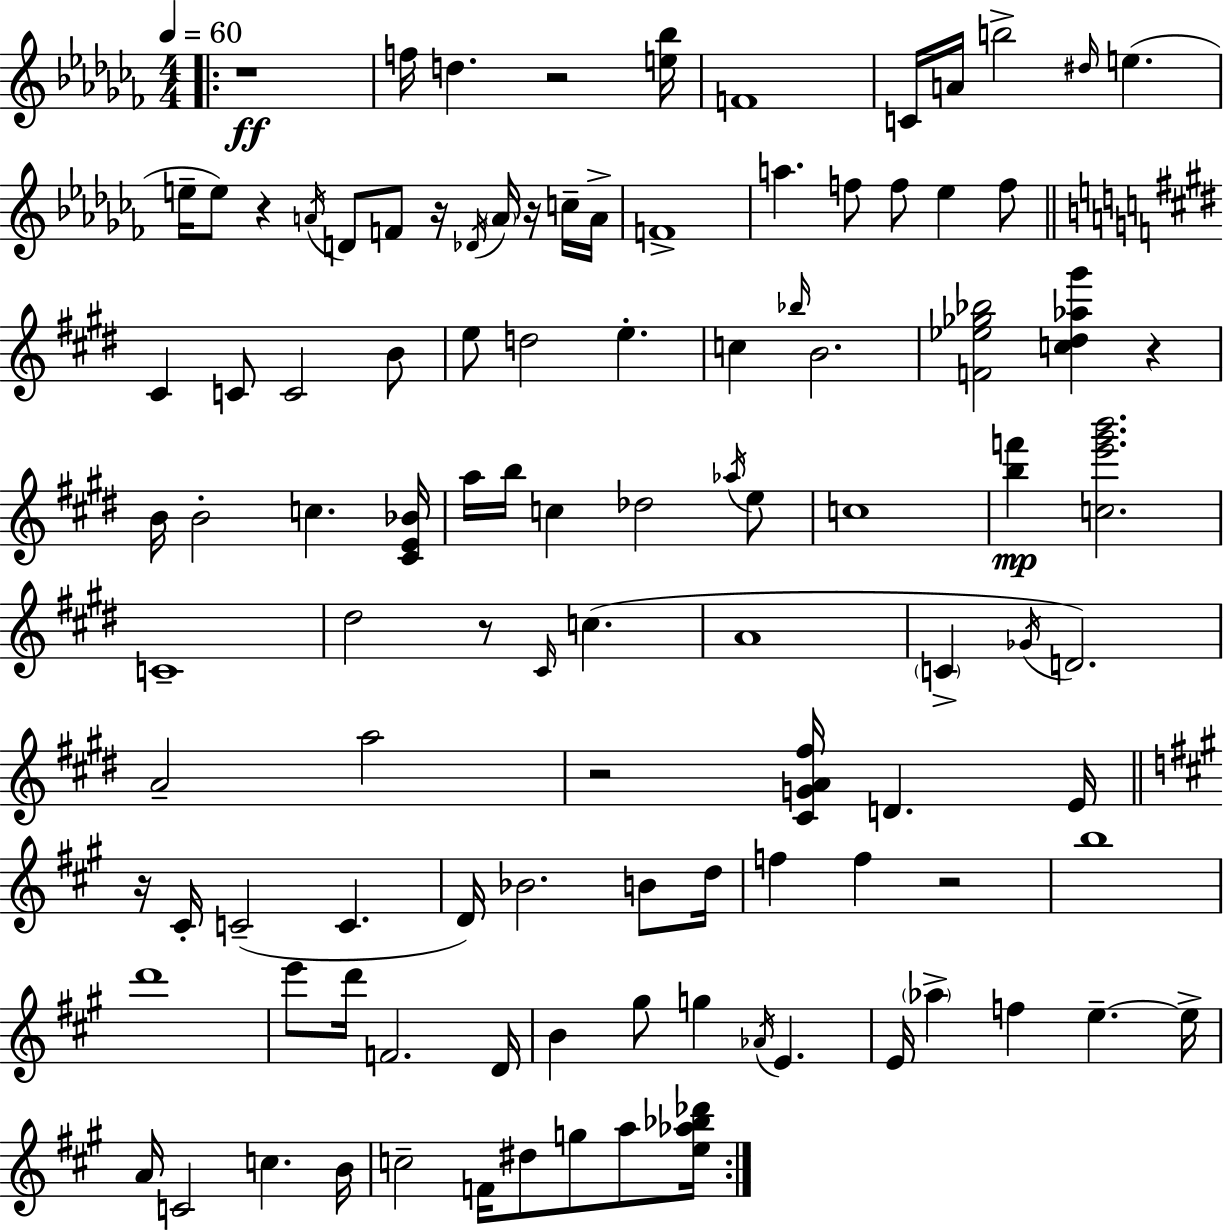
R/w F5/s D5/q. R/h [E5,Bb5]/s F4/w C4/s A4/s B5/h {D#5/s} E5/q. E5/s E5/e R/q {A4/s} D4/e F4/e R/s {Db4/s} A4/s R/s C5/s A4/s F4/w A5/q. F5/e F5/e Eb5/q F5/e C#4/q C4/e C4/h B4/e E5/e D5/h E5/q. C5/q {Bb5/s} B4/h. [F4,Eb5,Gb5,Bb5]/h [C5,D#5,Ab5,G#6]/q R/q B4/s B4/h C5/q. [C#4,E4,Bb4]/s A5/s B5/s C5/q Db5/h {Ab5/s} E5/e C5/w [B5,F6]/q [C5,E6,G#6,B6]/h. C4/w D#5/h R/e {C#4/s} C5/q. A4/w C4/q {Gb4/s} D4/h. A4/h A5/h R/h [C#4,G4,A4,F#5]/s D4/q. E4/s R/s C#4/s C4/h C4/q. D4/s Bb4/h. B4/e D5/s F5/q F5/q R/h B5/w D6/w E6/e D6/s F4/h. D4/s B4/q G#5/e G5/q {Ab4/s} E4/q. E4/s Ab5/q F5/q E5/q. E5/s A4/s C4/h C5/q. B4/s C5/h F4/s D#5/e G5/e A5/e [E5,Ab5,Bb5,Db6]/s